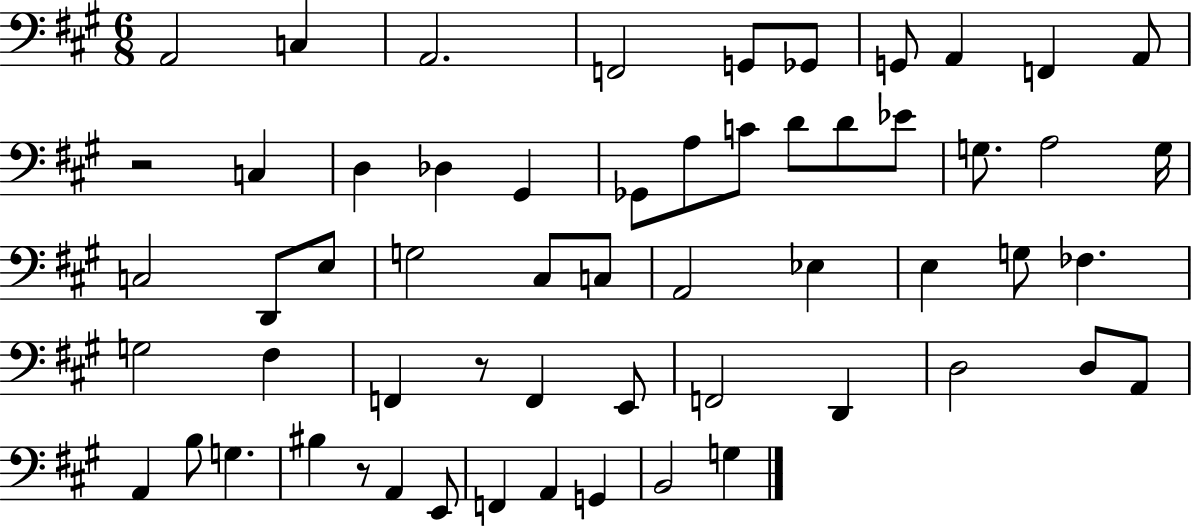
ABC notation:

X:1
T:
M:6/8
L:1/8
K:A clef=bass
A,,4 =C,2 | A,,6 | =F,,4 =G,, _G,, | =G,, A,,2 =F,,2 A,, |
z4 =C,2 | D,2 _D,2 G,,2 | _G,, A, =C D D _E | =G,3/2 A,4 =G,/2 |
=C,4 D,, E, | =G,4 C, =C, | A,,4 _E,2 | E,2 =G, _F,3 |
=G,4 F,2 | =F,,2 z =F,,2 E,, | =F,,4 D,,2 | D,4 D, A,, |
A,,2 B, =G,3 | ^B,2 z A,,2 E,, | =F,,2 A,,2 =G,,2 | B,,4 =G,2 |]